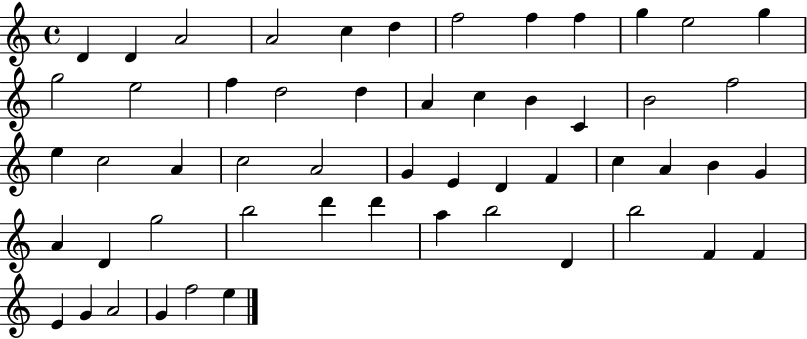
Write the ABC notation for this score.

X:1
T:
M:C
L:1/8
K:C
D2 D2 A4 | A4 c2 d2 | f4 f2 f2 | g2 e4 g2 |
g4 e4 | f2 d4 d2 | A2 c2 B2 C2 | B4 f4 |
e2 c4 A2 | c4 A4 | G2 E2 D2 F2 | c2 A2 B2 G2 |
A2 D2 g4 | b4 d'2 d'2 | a2 b4 D2 | b4 F2 F2 |
E2 G2 A4 | G2 f4 e2 |]